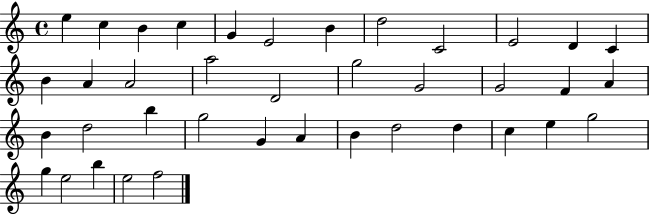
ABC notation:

X:1
T:
M:C
L:1/8
K:C
e2 c2 B2 c2 | G2 E4 B2 | d4 C4 | E4 D2 C2 |
B2 A2 A4 | a4 D4 | g4 G4 | G4 F2 A2 |
B2 d4 b2 | g4 G2 A2 | B2 d4 d2 | c2 e2 g4 |
g2 e4 b2 | e4 f4 |]